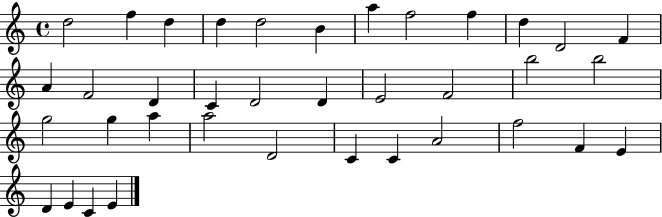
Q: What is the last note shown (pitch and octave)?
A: E4